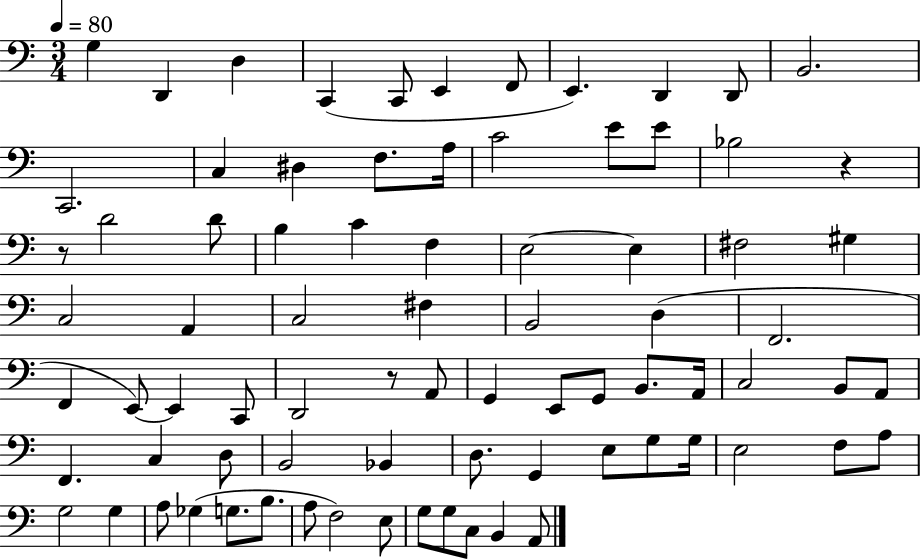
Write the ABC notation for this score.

X:1
T:
M:3/4
L:1/8
Q:1/4=80
K:C clef=bass
G,2 D,,2 D,2 | (C,,2 C,, E,,2 F,, | E,,3) D,,2 D,, | B,,6 |
C,,6 | C,2 ^D,2 F,3/2 A,/2 | C4 E E | _B,4 z2 |
z D4 D | B,2 C2 F,2 | E,4- E,2 | ^F,4 ^G,2 |
C,4 A,,2 | C,4 ^F,2 | B,,4 (D,2 | F,,6 |
F,,2 E,,-) E,,2 C,, | D,,4 z A,, | G,,2 E,, G,, B,,3/2 A,,/2 | C,4 B,, A,, |
F,,3 C,2 D, | B,,4 _B,,2 | D,3/2 G,,2 E, G, G,/2 | E,4 F, A, |
G,4 G,2 | A, (_G,2 =G,3/2 B,3/2 | A, F,4) E, | G, G, C, B,,2 A,, |]